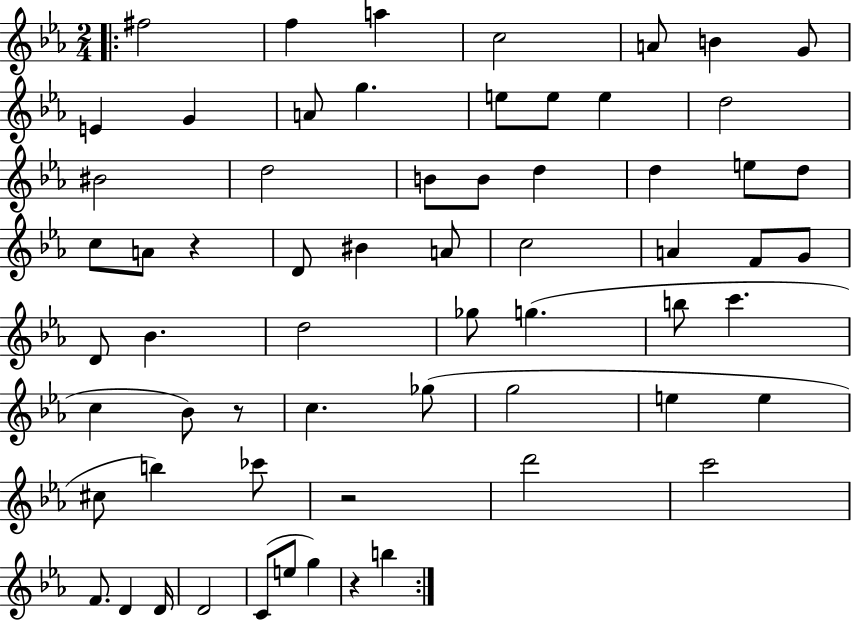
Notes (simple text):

F#5/h F5/q A5/q C5/h A4/e B4/q G4/e E4/q G4/q A4/e G5/q. E5/e E5/e E5/q D5/h B#4/h D5/h B4/e B4/e D5/q D5/q E5/e D5/e C5/e A4/e R/q D4/e B#4/q A4/e C5/h A4/q F4/e G4/e D4/e Bb4/q. D5/h Gb5/e G5/q. B5/e C6/q. C5/q Bb4/e R/e C5/q. Gb5/e G5/h E5/q E5/q C#5/e B5/q Cb6/e R/h D6/h C6/h F4/e. D4/q D4/s D4/h C4/e E5/e G5/q R/q B5/q